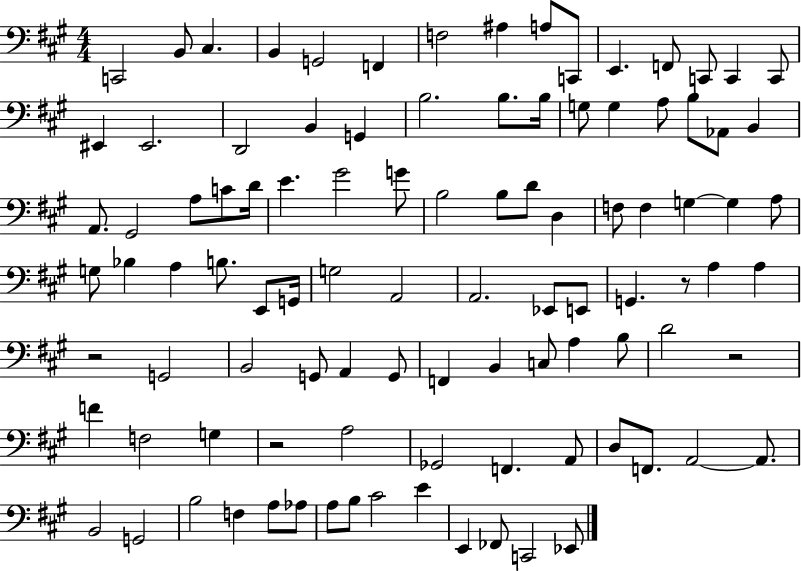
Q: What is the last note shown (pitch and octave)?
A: Eb2